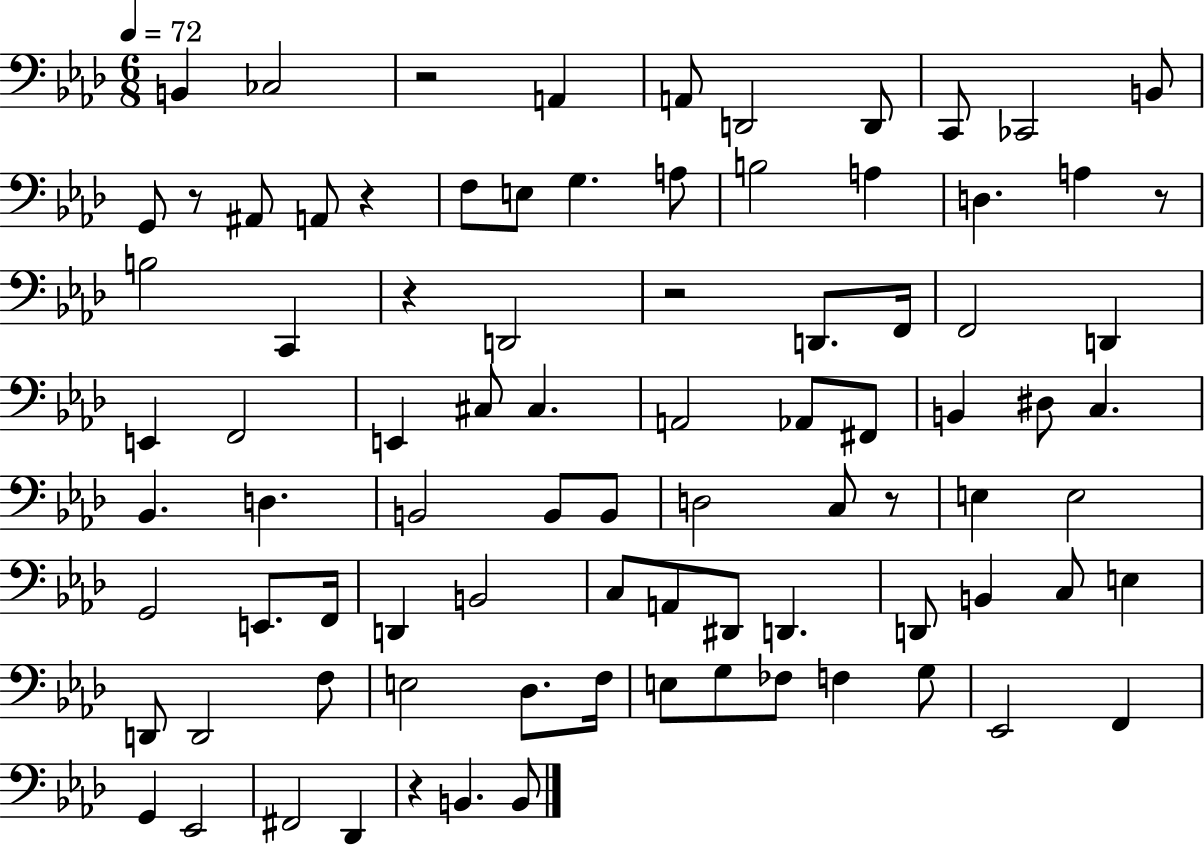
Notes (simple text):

B2/q Cb3/h R/h A2/q A2/e D2/h D2/e C2/e Cb2/h B2/e G2/e R/e A#2/e A2/e R/q F3/e E3/e G3/q. A3/e B3/h A3/q D3/q. A3/q R/e B3/h C2/q R/q D2/h R/h D2/e. F2/s F2/h D2/q E2/q F2/h E2/q C#3/e C#3/q. A2/h Ab2/e F#2/e B2/q D#3/e C3/q. Bb2/q. D3/q. B2/h B2/e B2/e D3/h C3/e R/e E3/q E3/h G2/h E2/e. F2/s D2/q B2/h C3/e A2/e D#2/e D2/q. D2/e B2/q C3/e E3/q D2/e D2/h F3/e E3/h Db3/e. F3/s E3/e G3/e Fb3/e F3/q G3/e Eb2/h F2/q G2/q Eb2/h F#2/h Db2/q R/q B2/q. B2/e